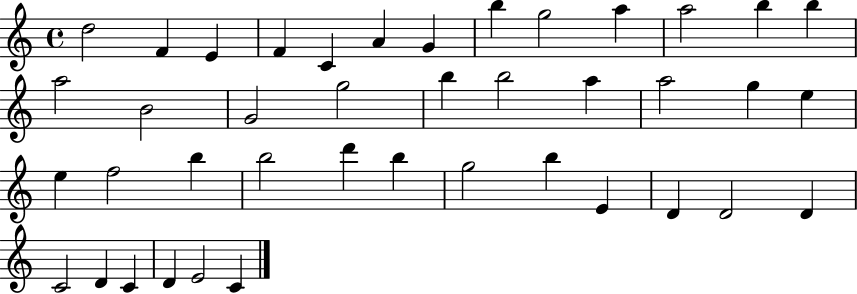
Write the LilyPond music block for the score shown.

{
  \clef treble
  \time 4/4
  \defaultTimeSignature
  \key c \major
  d''2 f'4 e'4 | f'4 c'4 a'4 g'4 | b''4 g''2 a''4 | a''2 b''4 b''4 | \break a''2 b'2 | g'2 g''2 | b''4 b''2 a''4 | a''2 g''4 e''4 | \break e''4 f''2 b''4 | b''2 d'''4 b''4 | g''2 b''4 e'4 | d'4 d'2 d'4 | \break c'2 d'4 c'4 | d'4 e'2 c'4 | \bar "|."
}